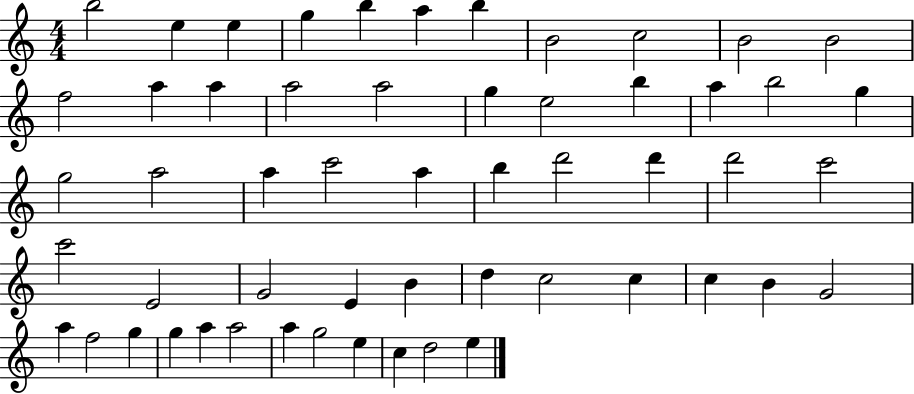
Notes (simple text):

B5/h E5/q E5/q G5/q B5/q A5/q B5/q B4/h C5/h B4/h B4/h F5/h A5/q A5/q A5/h A5/h G5/q E5/h B5/q A5/q B5/h G5/q G5/h A5/h A5/q C6/h A5/q B5/q D6/h D6/q D6/h C6/h C6/h E4/h G4/h E4/q B4/q D5/q C5/h C5/q C5/q B4/q G4/h A5/q F5/h G5/q G5/q A5/q A5/h A5/q G5/h E5/q C5/q D5/h E5/q